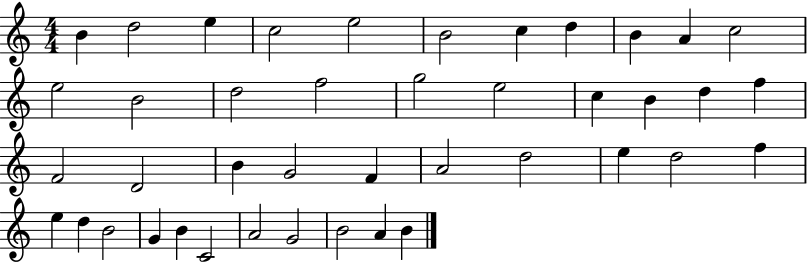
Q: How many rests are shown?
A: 0